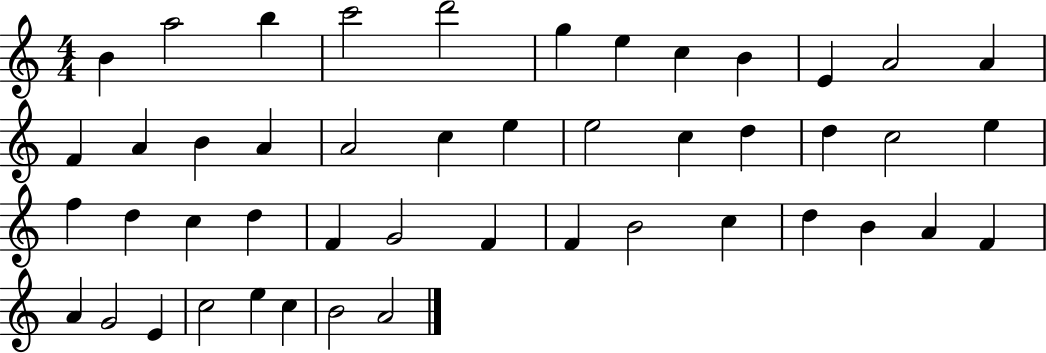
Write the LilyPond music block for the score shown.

{
  \clef treble
  \numericTimeSignature
  \time 4/4
  \key c \major
  b'4 a''2 b''4 | c'''2 d'''2 | g''4 e''4 c''4 b'4 | e'4 a'2 a'4 | \break f'4 a'4 b'4 a'4 | a'2 c''4 e''4 | e''2 c''4 d''4 | d''4 c''2 e''4 | \break f''4 d''4 c''4 d''4 | f'4 g'2 f'4 | f'4 b'2 c''4 | d''4 b'4 a'4 f'4 | \break a'4 g'2 e'4 | c''2 e''4 c''4 | b'2 a'2 | \bar "|."
}